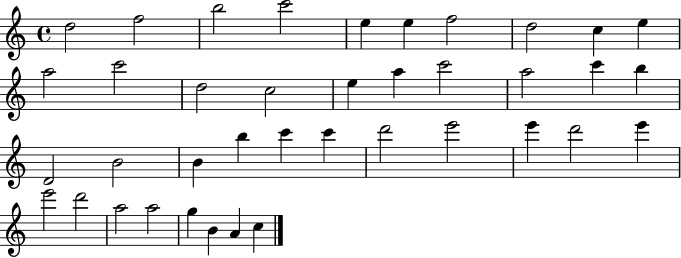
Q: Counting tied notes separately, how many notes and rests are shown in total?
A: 39